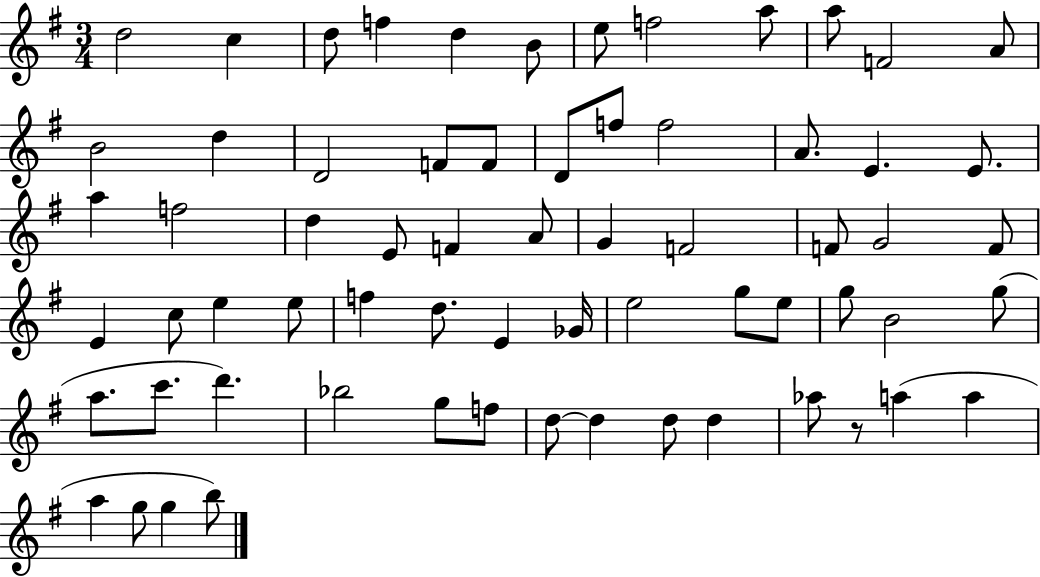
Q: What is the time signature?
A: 3/4